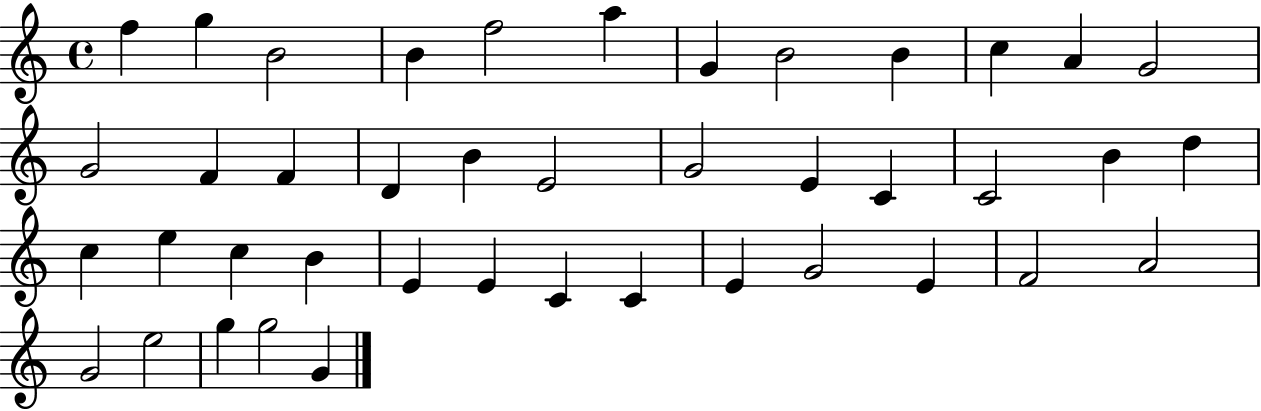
{
  \clef treble
  \time 4/4
  \defaultTimeSignature
  \key c \major
  f''4 g''4 b'2 | b'4 f''2 a''4 | g'4 b'2 b'4 | c''4 a'4 g'2 | \break g'2 f'4 f'4 | d'4 b'4 e'2 | g'2 e'4 c'4 | c'2 b'4 d''4 | \break c''4 e''4 c''4 b'4 | e'4 e'4 c'4 c'4 | e'4 g'2 e'4 | f'2 a'2 | \break g'2 e''2 | g''4 g''2 g'4 | \bar "|."
}